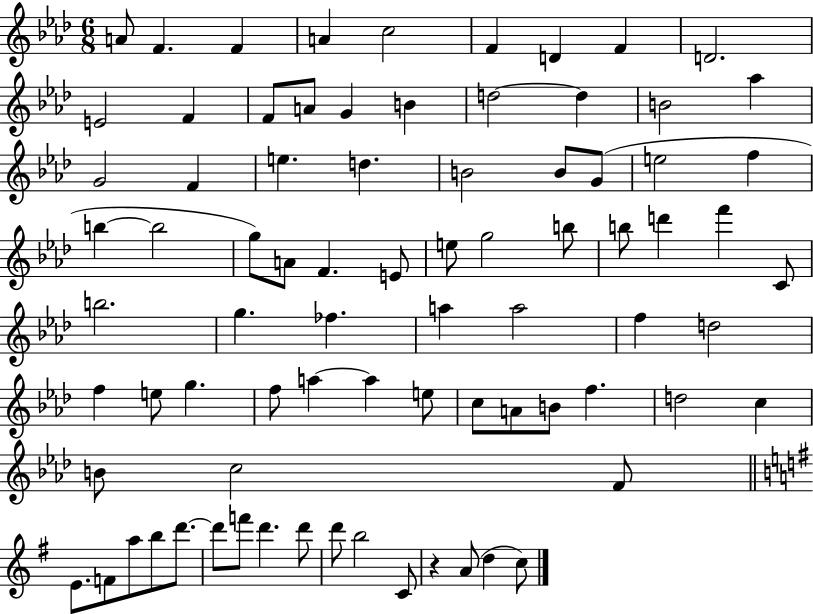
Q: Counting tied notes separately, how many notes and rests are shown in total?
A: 80